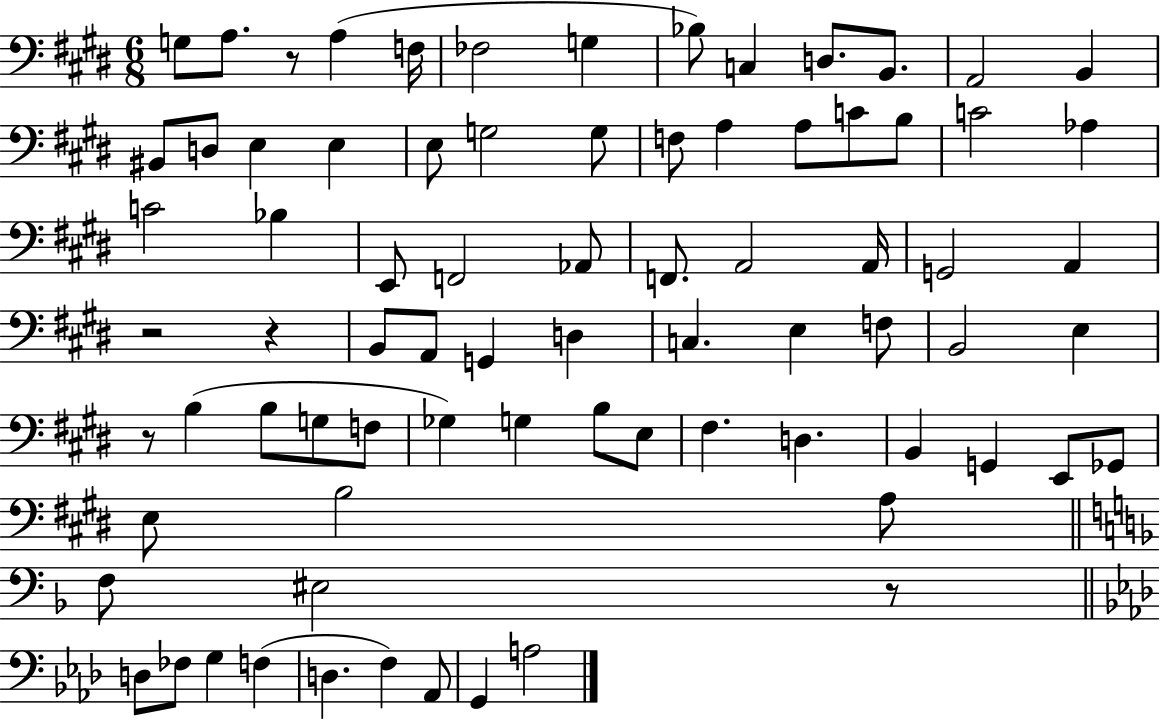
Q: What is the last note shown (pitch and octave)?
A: A3